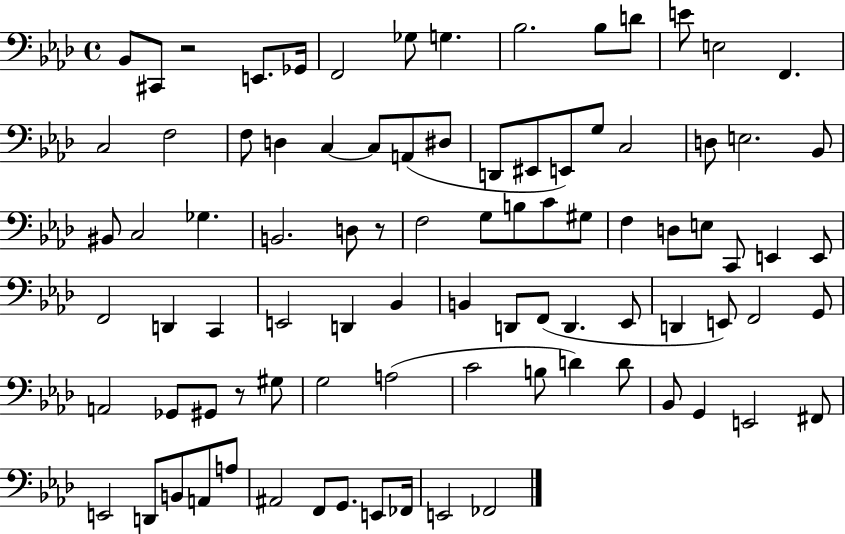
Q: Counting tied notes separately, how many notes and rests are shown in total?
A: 89